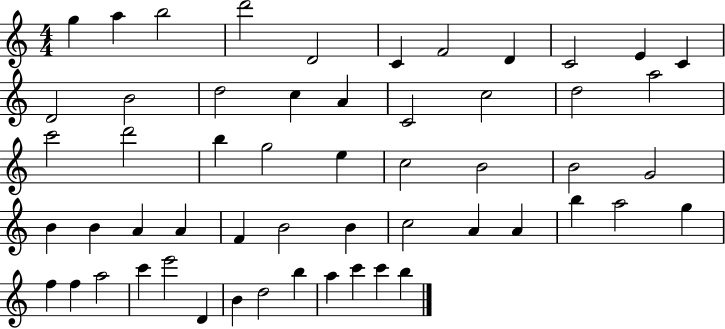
{
  \clef treble
  \numericTimeSignature
  \time 4/4
  \key c \major
  g''4 a''4 b''2 | d'''2 d'2 | c'4 f'2 d'4 | c'2 e'4 c'4 | \break d'2 b'2 | d''2 c''4 a'4 | c'2 c''2 | d''2 a''2 | \break c'''2 d'''2 | b''4 g''2 e''4 | c''2 b'2 | b'2 g'2 | \break b'4 b'4 a'4 a'4 | f'4 b'2 b'4 | c''2 a'4 a'4 | b''4 a''2 g''4 | \break f''4 f''4 a''2 | c'''4 e'''2 d'4 | b'4 d''2 b''4 | a''4 c'''4 c'''4 b''4 | \break \bar "|."
}